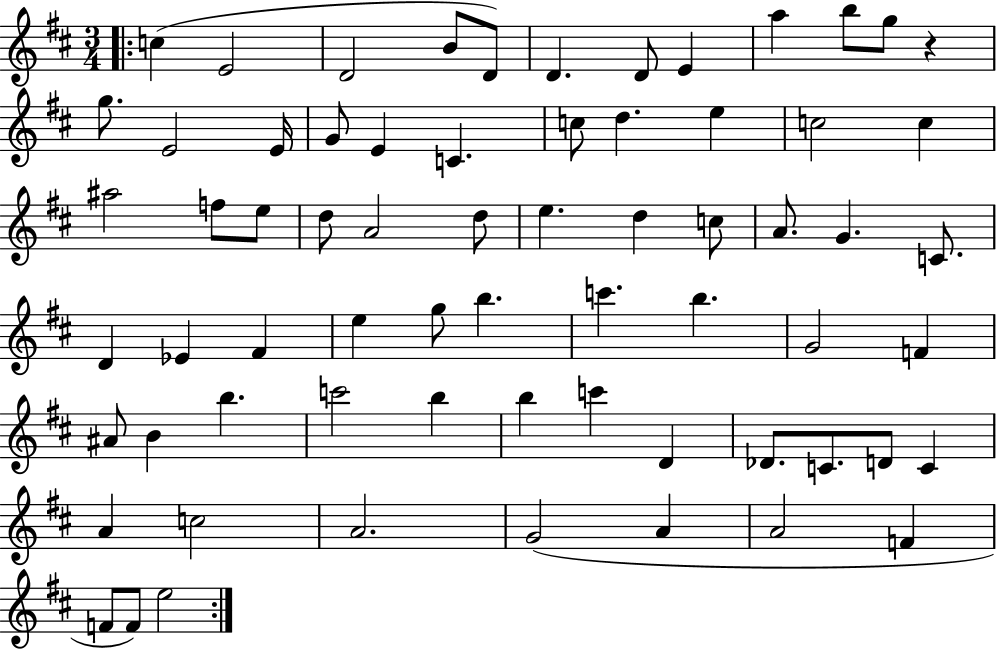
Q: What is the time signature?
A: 3/4